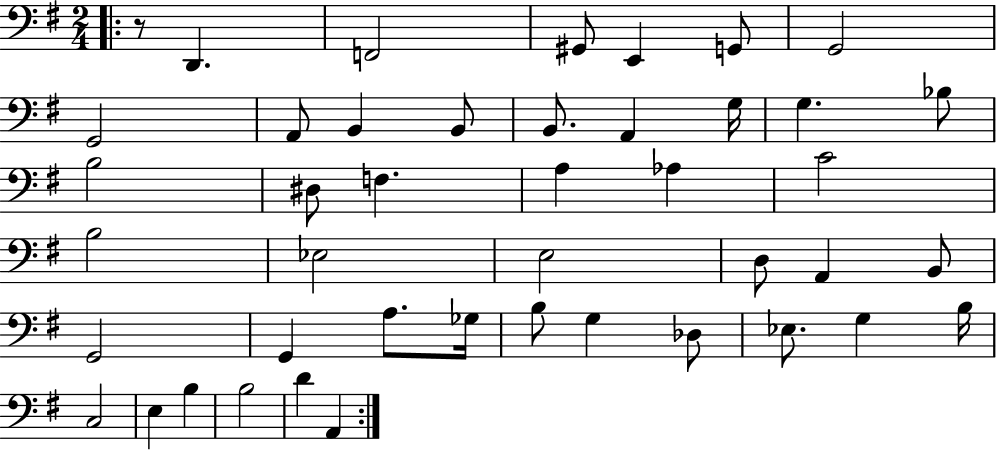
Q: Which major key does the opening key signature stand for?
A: G major